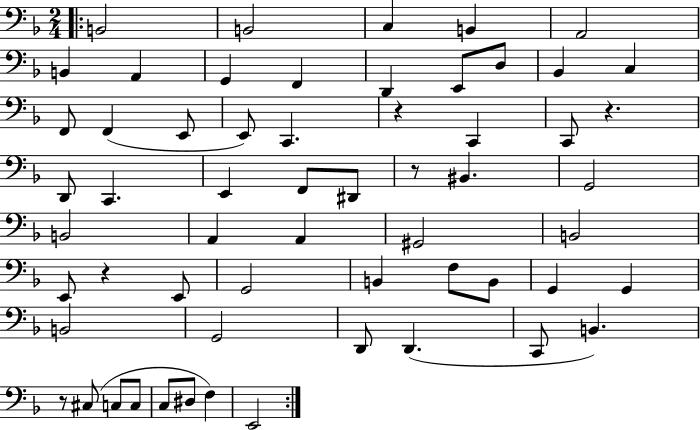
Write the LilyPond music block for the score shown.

{
  \clef bass
  \numericTimeSignature
  \time 2/4
  \key f \major
  \repeat volta 2 { \bar ".|:" b,2 | b,2 | c4 b,4 | a,2 | \break b,4 a,4 | g,4 f,4 | d,4 e,8 d8 | bes,4 c4 | \break f,8 f,4( e,8 | e,8) c,4. | r4 c,4 | c,8 r4. | \break d,8 c,4. | e,4 f,8 dis,8 | r8 bis,4. | g,2 | \break b,2 | a,4 a,4 | gis,2 | b,2 | \break e,8 r4 e,8 | g,2 | b,4 f8 b,8 | g,4 g,4 | \break b,2 | g,2 | d,8 d,4.( | c,8 b,4.) | \break r8 cis8( c8 c8 | c8 dis8 f4) | e,2 | }
}